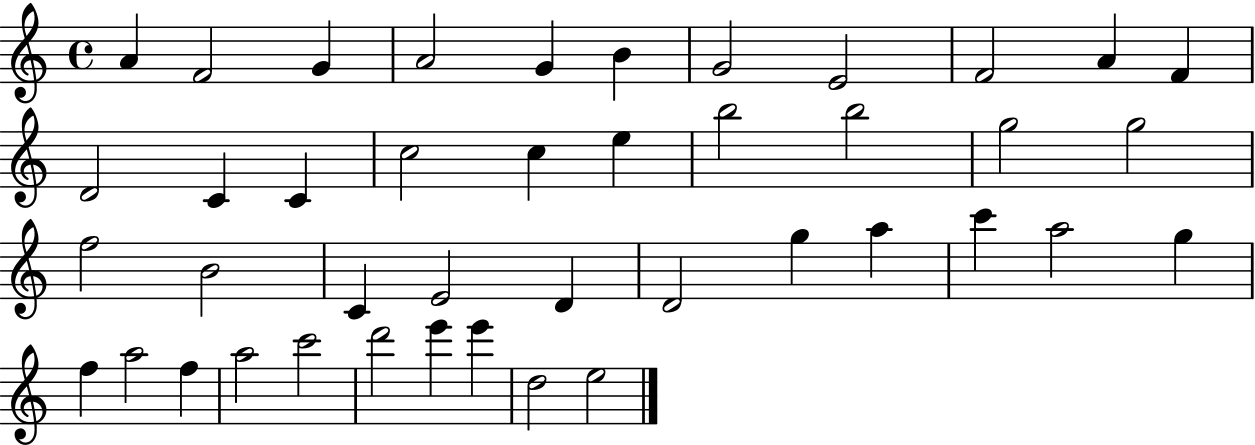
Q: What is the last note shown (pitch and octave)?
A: E5